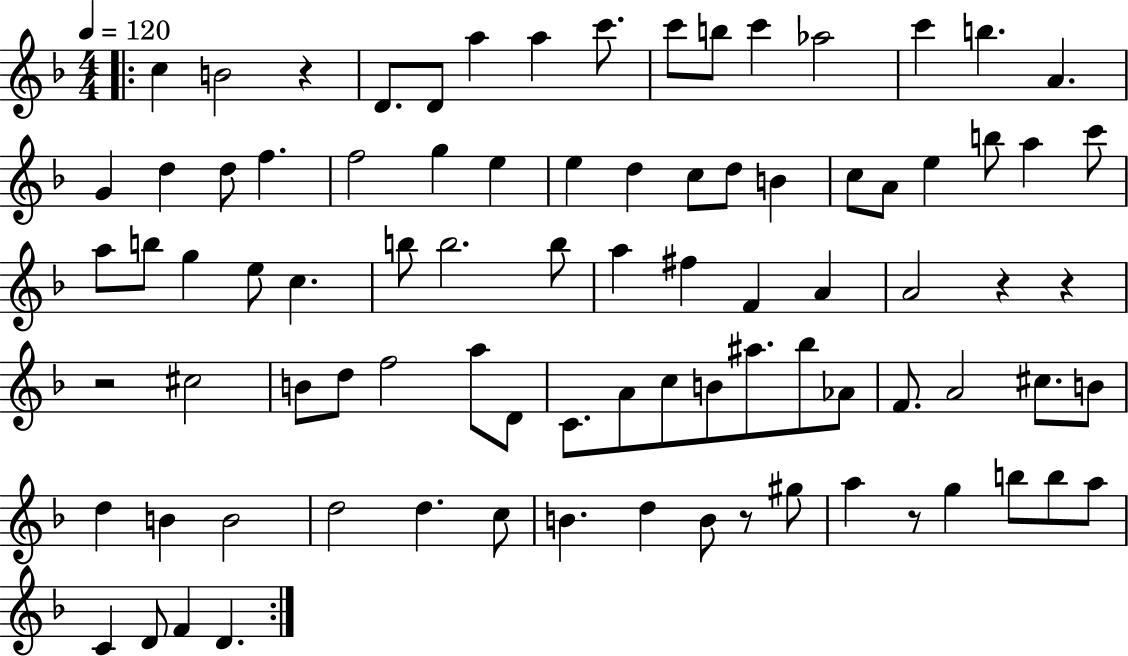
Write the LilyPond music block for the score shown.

{
  \clef treble
  \numericTimeSignature
  \time 4/4
  \key f \major
  \tempo 4 = 120
  \repeat volta 2 { \bar ".|:" c''4 b'2 r4 | d'8. d'8 a''4 a''4 c'''8. | c'''8 b''8 c'''4 aes''2 | c'''4 b''4. a'4. | \break g'4 d''4 d''8 f''4. | f''2 g''4 e''4 | e''4 d''4 c''8 d''8 b'4 | c''8 a'8 e''4 b''8 a''4 c'''8 | \break a''8 b''8 g''4 e''8 c''4. | b''8 b''2. b''8 | a''4 fis''4 f'4 a'4 | a'2 r4 r4 | \break r2 cis''2 | b'8 d''8 f''2 a''8 d'8 | c'8. a'8 c''8 b'8 ais''8. bes''8 aes'8 | f'8. a'2 cis''8. b'8 | \break d''4 b'4 b'2 | d''2 d''4. c''8 | b'4. d''4 b'8 r8 gis''8 | a''4 r8 g''4 b''8 b''8 a''8 | \break c'4 d'8 f'4 d'4. | }
}